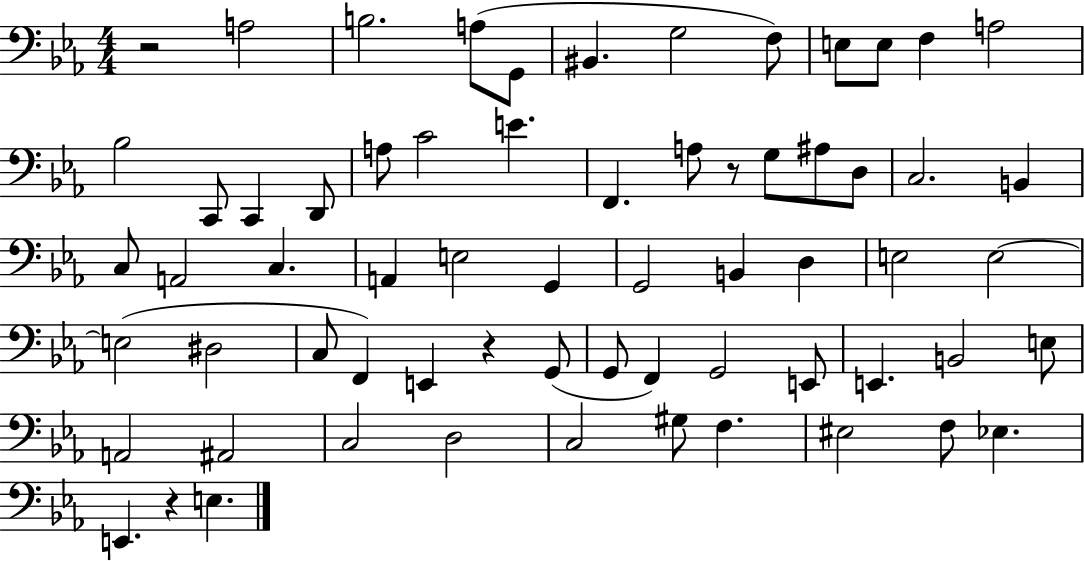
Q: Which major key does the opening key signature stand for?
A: Eb major